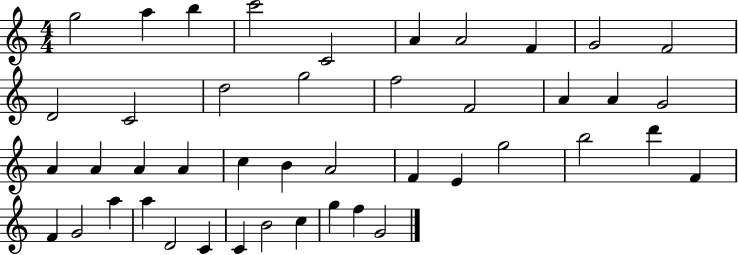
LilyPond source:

{
  \clef treble
  \numericTimeSignature
  \time 4/4
  \key c \major
  g''2 a''4 b''4 | c'''2 c'2 | a'4 a'2 f'4 | g'2 f'2 | \break d'2 c'2 | d''2 g''2 | f''2 f'2 | a'4 a'4 g'2 | \break a'4 a'4 a'4 a'4 | c''4 b'4 a'2 | f'4 e'4 g''2 | b''2 d'''4 f'4 | \break f'4 g'2 a''4 | a''4 d'2 c'4 | c'4 b'2 c''4 | g''4 f''4 g'2 | \break \bar "|."
}